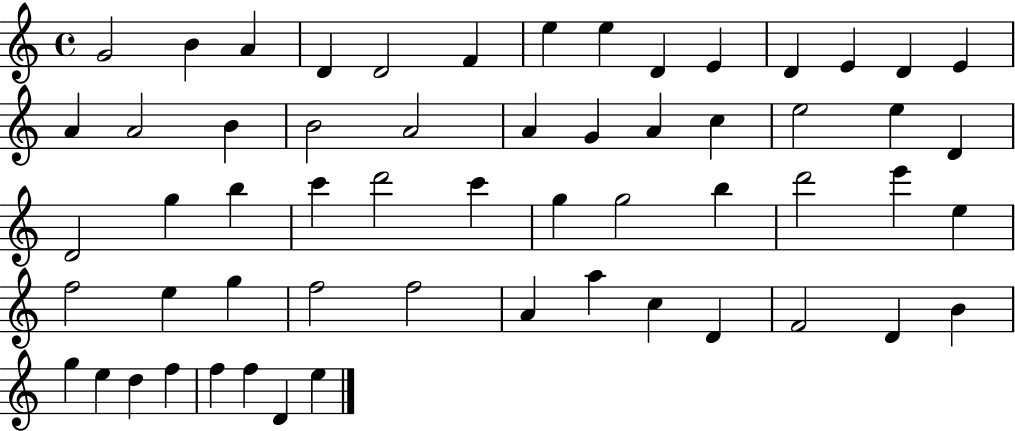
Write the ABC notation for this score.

X:1
T:
M:C
L:1/8
K:C
G4 B2 A2 | D2 D4 F2 | e2 e2 D2 E2 | D2 E2 D2 E2 |
A2 A4 B2 | B4 A4 | A2 G2 A2 c2 | e4 e2 D2 |
D4 g2 b2 | c'2 d'4 c'2 | g2 g4 b2 | d'4 e'2 e2 |
f4 e2 g2 | f4 f4 | A2 a2 c2 D2 | F4 D2 B2 |
g2 e2 d2 f2 | f2 f2 D2 e2 |]